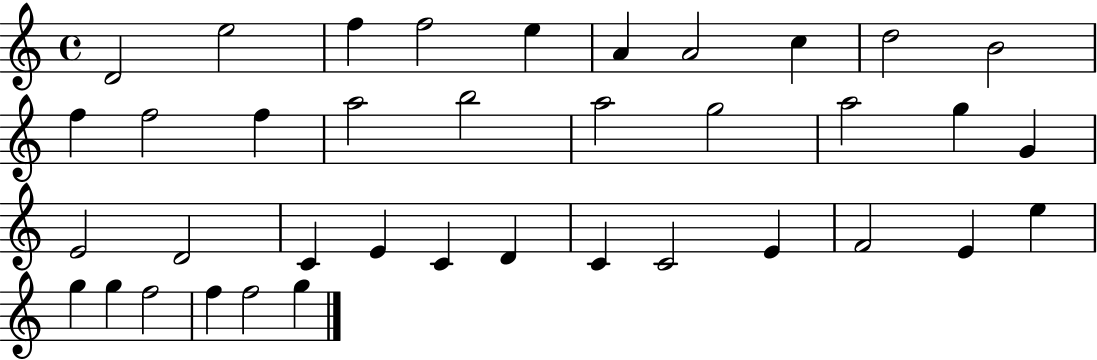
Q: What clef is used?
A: treble